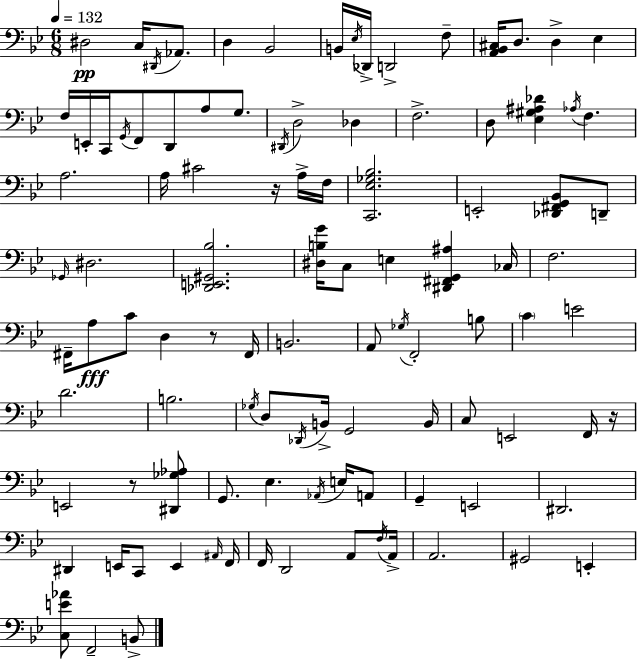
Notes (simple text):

D#3/h C3/s {D#2/s} Ab2/e. D3/q Bb2/h B2/s {Eb3/s} Db2/s D2/h F3/e [A2,Bb2,C#3]/s D3/e. D3/q Eb3/q F3/s E2/s C2/s {G2/s} F2/e D2/e A3/e G3/e. {D#2/s} D3/h Db3/q F3/h. D3/e [Eb3,G#3,A#3,Db4]/q {Ab3/s} F3/q. A3/h. A3/s C#4/h R/s A3/s F3/s [C2,Eb3,Gb3,Bb3]/h. E2/h [Db2,F#2,G2,Bb2]/e D2/e {Gb2/s} D#3/h. [Db2,E2,G#2,Bb3]/h. [D#3,B3,G4]/s C3/e E3/q [D#2,F#2,G2,A#3]/q Cb3/s F3/h. F#2/s A3/e C4/e D3/q R/e F#2/s B2/h. A2/e {Gb3/s} F2/h B3/e C4/q E4/h D4/h. B3/h. {Gb3/s} D3/e {Db2/s} B2/s G2/h B2/s C3/e E2/h F2/s R/s E2/h R/e [D#2,Gb3,Ab3]/e G2/e. Eb3/q. {Ab2/s} E3/s A2/e G2/q E2/h D#2/h. D#2/q E2/s C2/e E2/q {A#2/s} F2/s F2/s D2/h A2/e {F3/s} A2/s A2/h. G#2/h E2/q [C3,E4,Ab4]/e F2/h B2/e